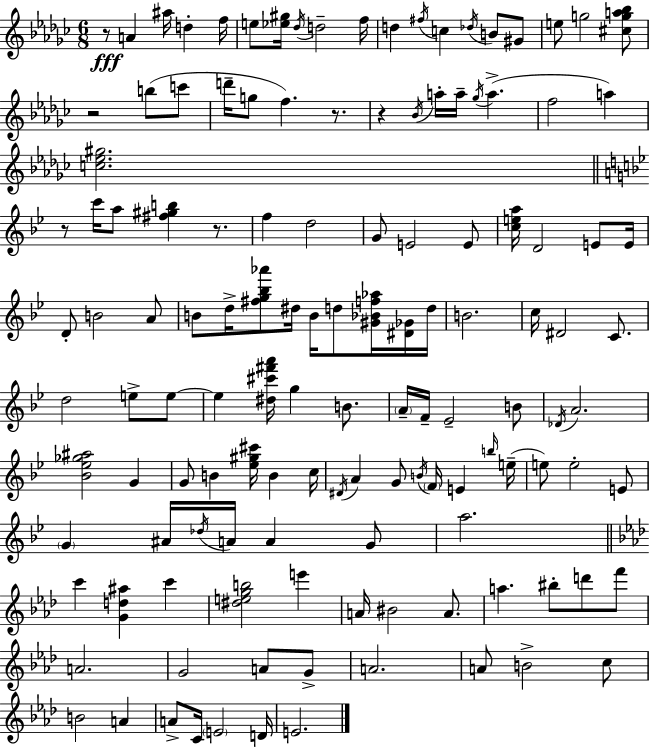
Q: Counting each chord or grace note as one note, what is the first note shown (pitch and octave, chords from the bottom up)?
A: A4